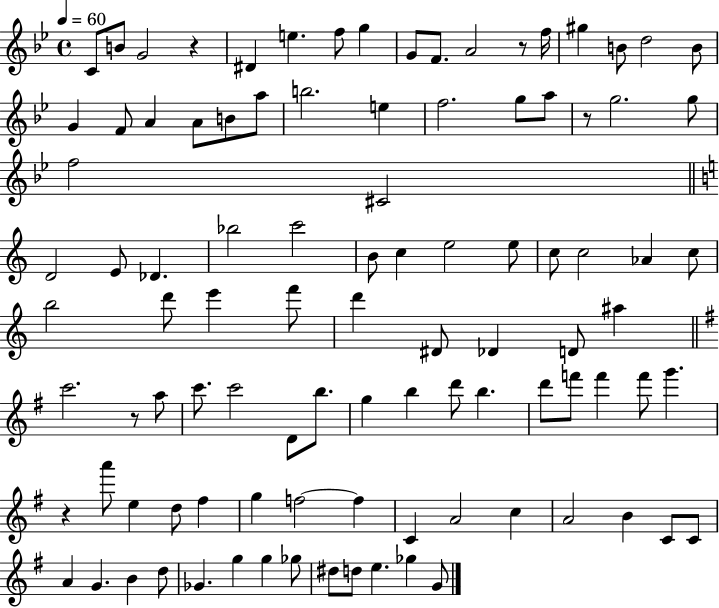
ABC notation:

X:1
T:
M:C
L:1/8
Q:1/4=60
K:Bb
C =B G4 z2 | ^D2 =e3 f g2 | G F3/2 A4 z f/2 | ^g2 =B d4 =B |
G2 F A2 A =B a | =b6 =e2 | f6 g a | z g6 g |
f4 ^C4 ||
K:Am
D4 E _D3 | _b4 c'4 | B c2 e4 e | c c4 _A2 c |
b4 d' e'2 f' | d'2 ^D _D2 =D ^a2 ||
K:G
c'6 z a | c'3/2 c'4 D b3/2 | g2 b2 d' b3 | d' =f' =f'2 =f' g'3 |
z2 a' e2 d f2 | g2 =f4- =f2 | C2 A4 c2 | A4 B2 C C |
A2 G3 B2 d | _G3 =g2 =g2 _g | ^d =d e3 _g2 =G |]